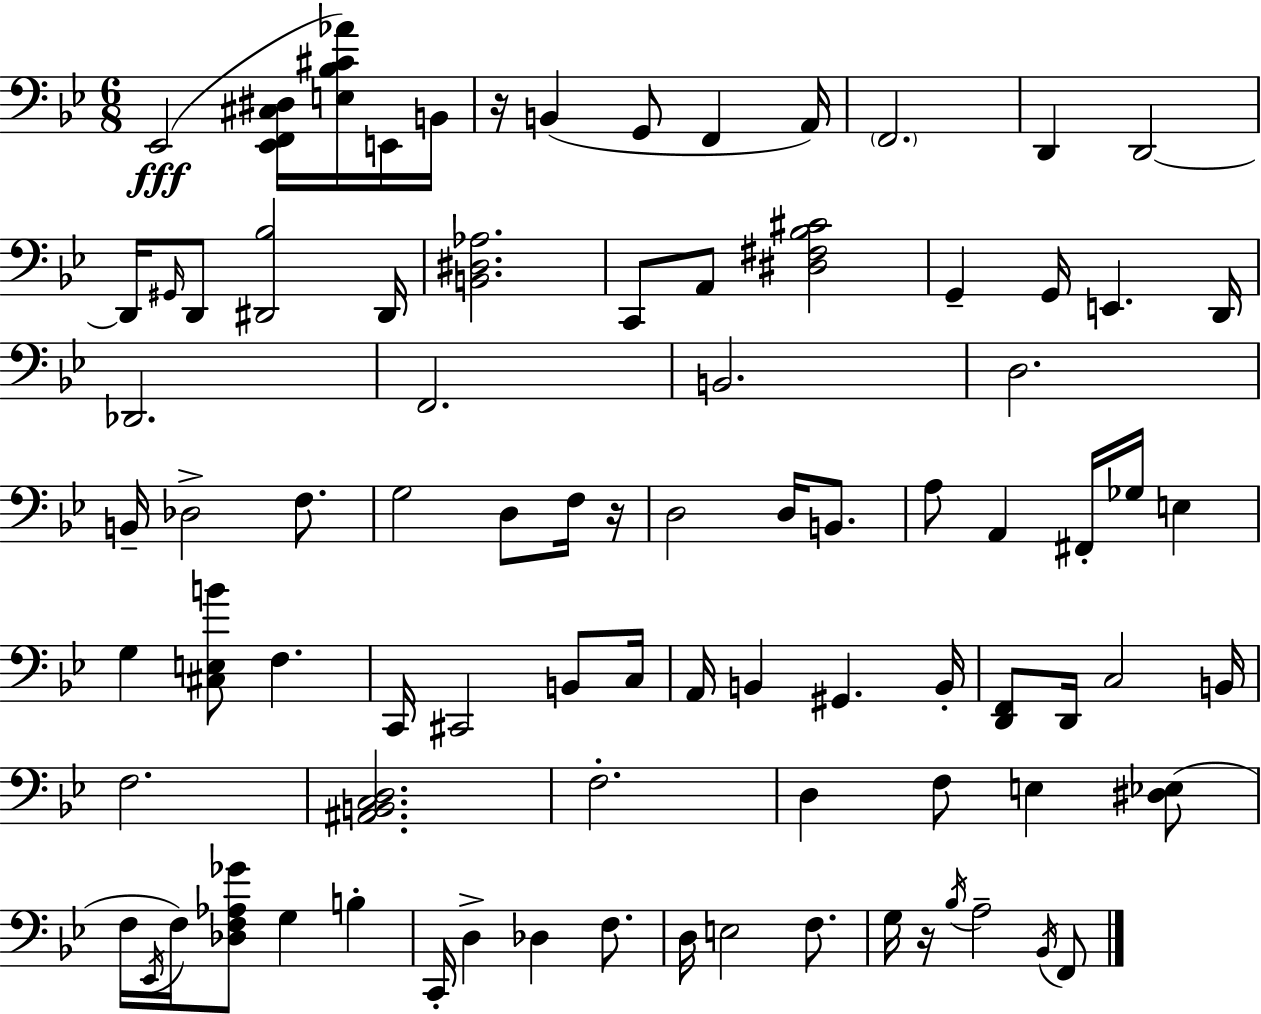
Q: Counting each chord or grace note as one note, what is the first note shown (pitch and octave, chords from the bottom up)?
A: Eb2